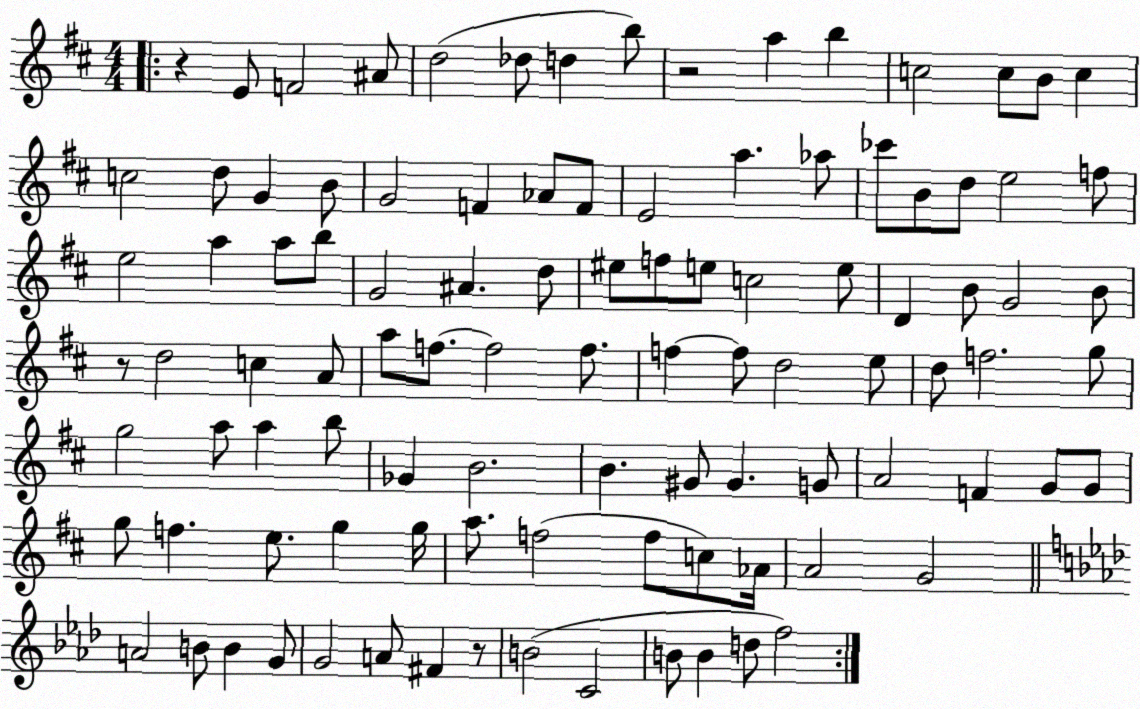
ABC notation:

X:1
T:
M:4/4
L:1/8
K:D
|: z2 E =F4 ^A | (d4 _d =d2 b) | z4 a2 b2 | =c4 =c B =c2 |
=c4 d G2 B | G4 =F2 _A =F | E4 a3 _a | _c' B d e4 =f |
e4 a2 a b | G4 ^A3 d | ^e =f =e =c4 =e | D2 B G4 B |
z d4 =c2 A | a =f3/2- =f4 =f3/2 | =f2- =f d4 e | d =f6 g |
g4 a a2 b | _G2 B6 | B3 ^G ^G3 =G | A4 =F2 G G |
g =f3 e3/2 g2 g/2 | a3/2 (=f4 =f =c) _A/2 | A4 G4 ||
K:Fm
=A4 =B =B2 G | G4 =A ^F2 z | (=B4 C4 | =B =B2 =d f4) :|